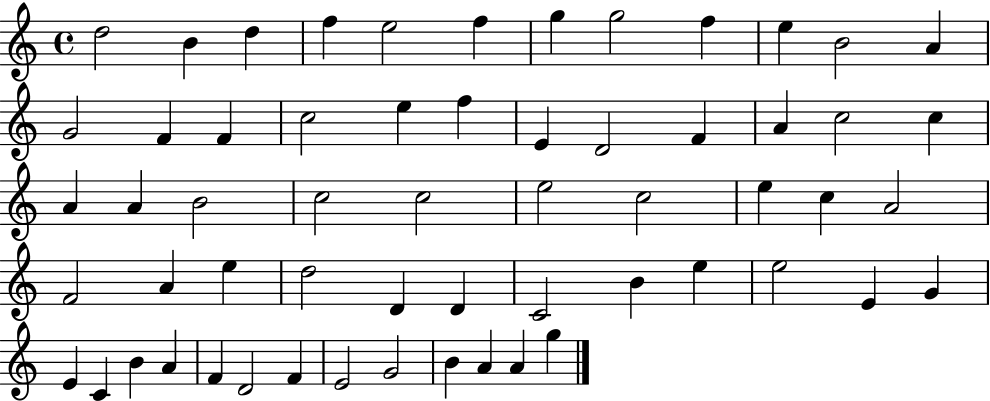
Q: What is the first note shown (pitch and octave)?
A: D5